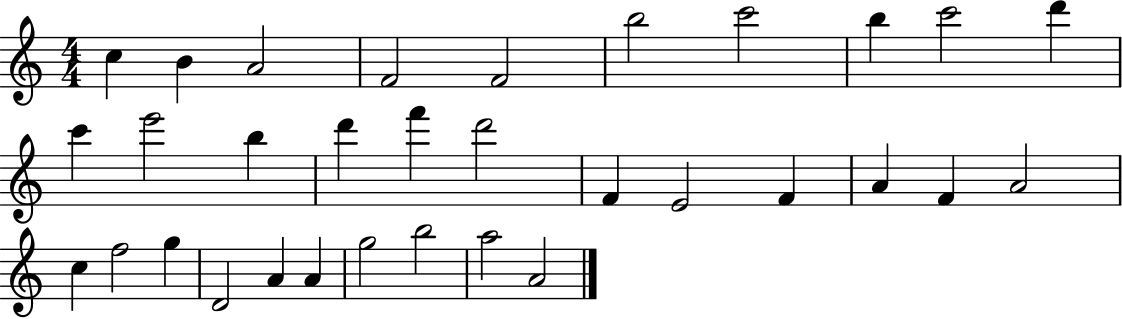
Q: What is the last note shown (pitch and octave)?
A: A4